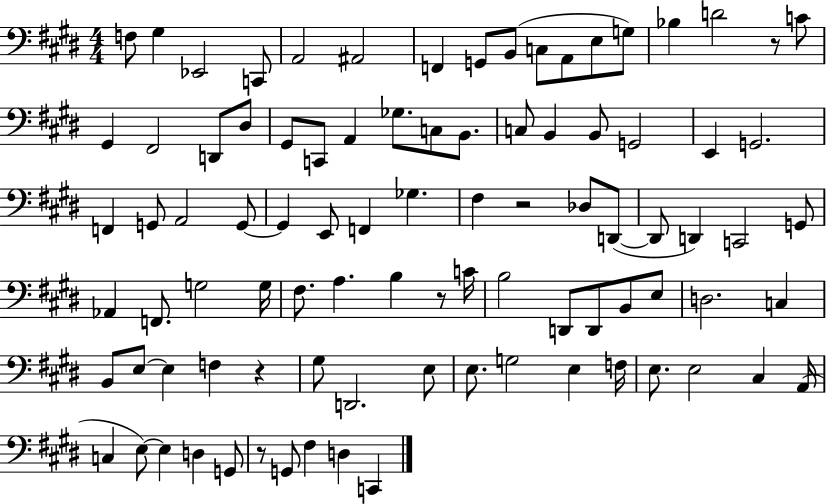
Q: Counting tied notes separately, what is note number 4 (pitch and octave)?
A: C2